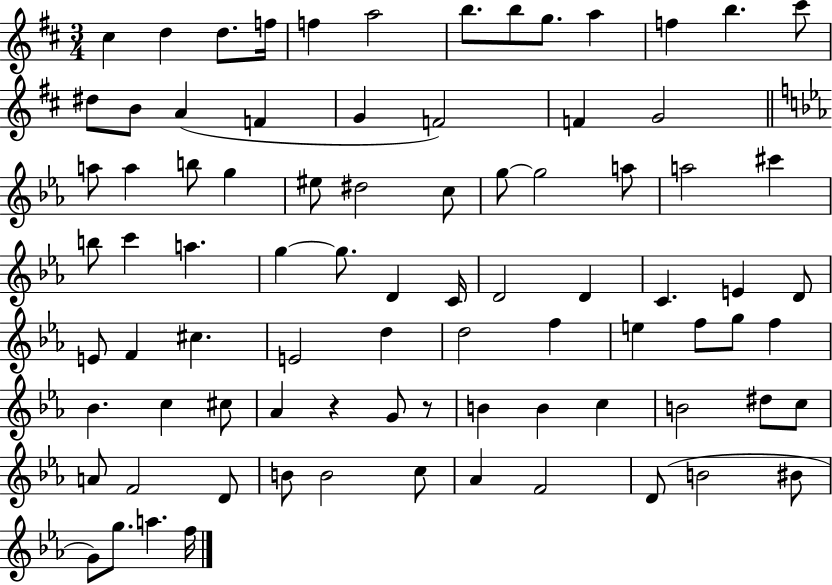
C#5/q D5/q D5/e. F5/s F5/q A5/h B5/e. B5/e G5/e. A5/q F5/q B5/q. C#6/e D#5/e B4/e A4/q F4/q G4/q F4/h F4/q G4/h A5/e A5/q B5/e G5/q E#5/e D#5/h C5/e G5/e G5/h A5/e A5/h C#6/q B5/e C6/q A5/q. G5/q G5/e. D4/q C4/s D4/h D4/q C4/q. E4/q D4/e E4/e F4/q C#5/q. E4/h D5/q D5/h F5/q E5/q F5/e G5/e F5/q Bb4/q. C5/q C#5/e Ab4/q R/q G4/e R/e B4/q B4/q C5/q B4/h D#5/e C5/e A4/e F4/h D4/e B4/e B4/h C5/e Ab4/q F4/h D4/e B4/h B#4/e G4/e G5/e. A5/q. F5/s